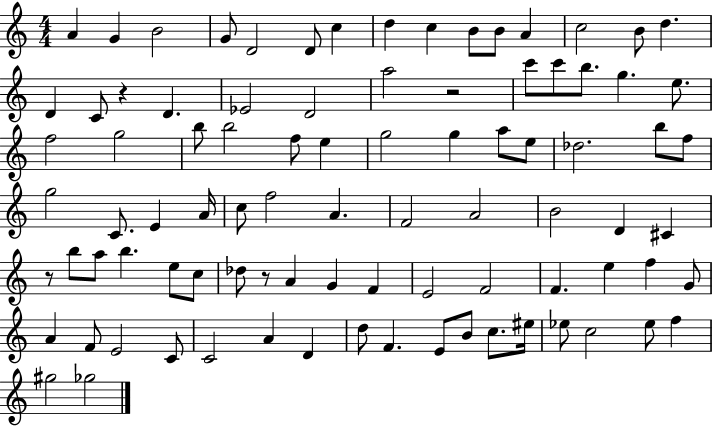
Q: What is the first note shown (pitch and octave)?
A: A4